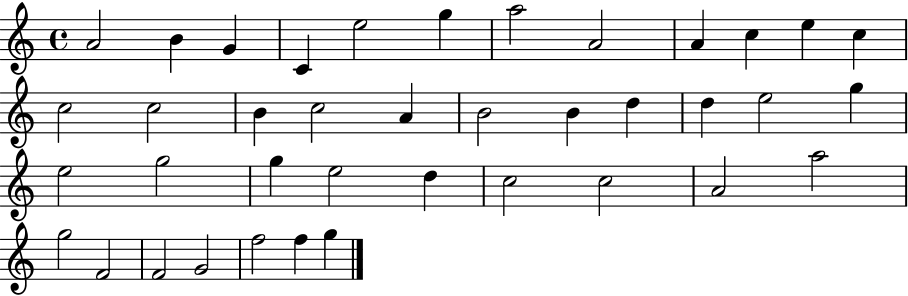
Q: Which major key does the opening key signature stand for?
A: C major